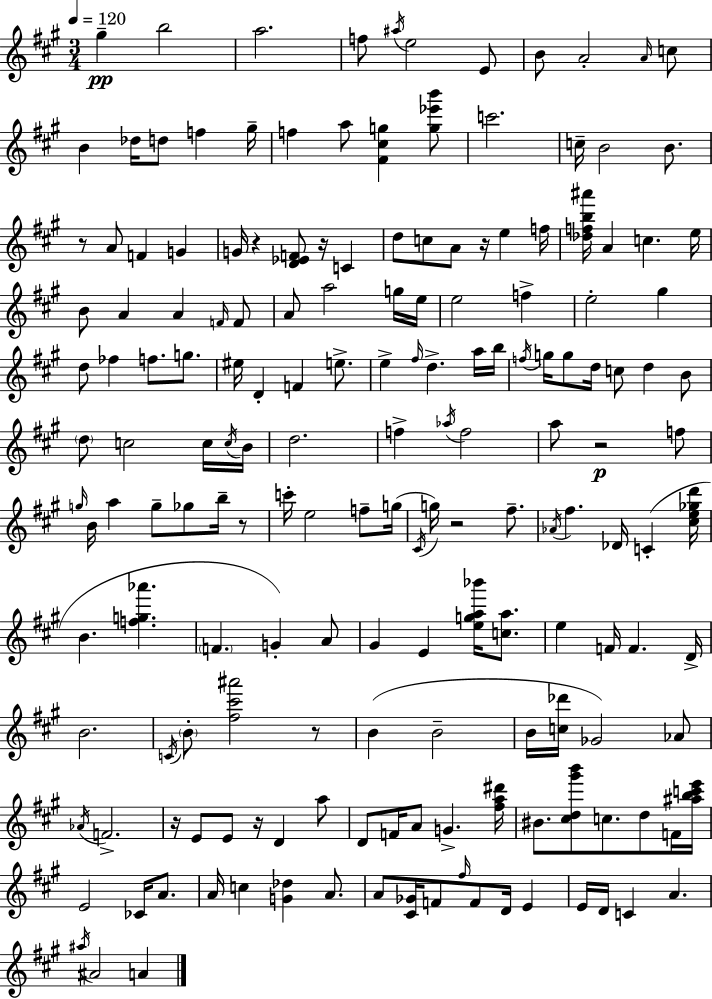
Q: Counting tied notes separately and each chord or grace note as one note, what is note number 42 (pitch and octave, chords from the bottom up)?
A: A4